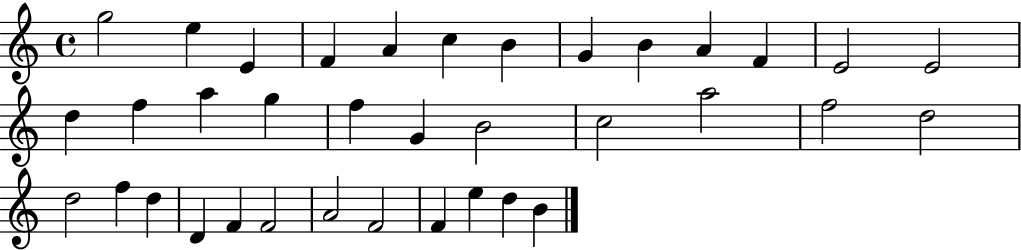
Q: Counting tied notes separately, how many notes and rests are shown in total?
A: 36